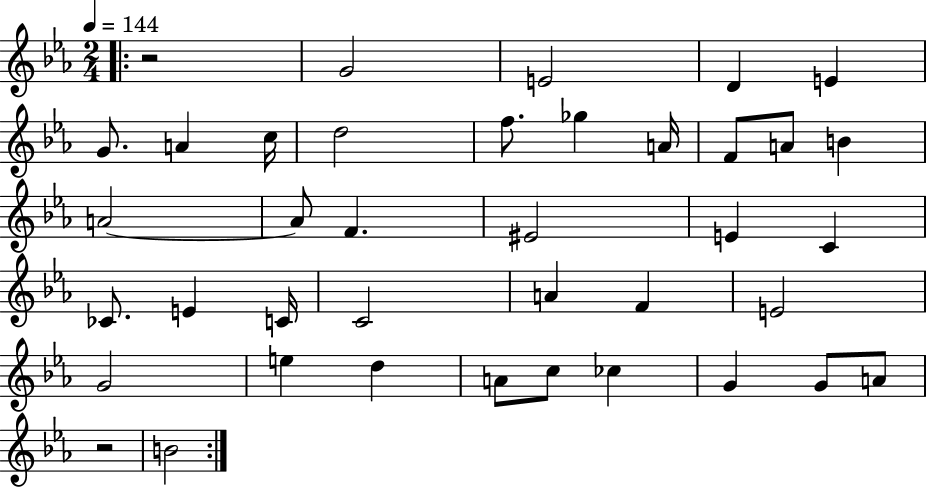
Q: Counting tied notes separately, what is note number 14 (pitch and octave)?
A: B4